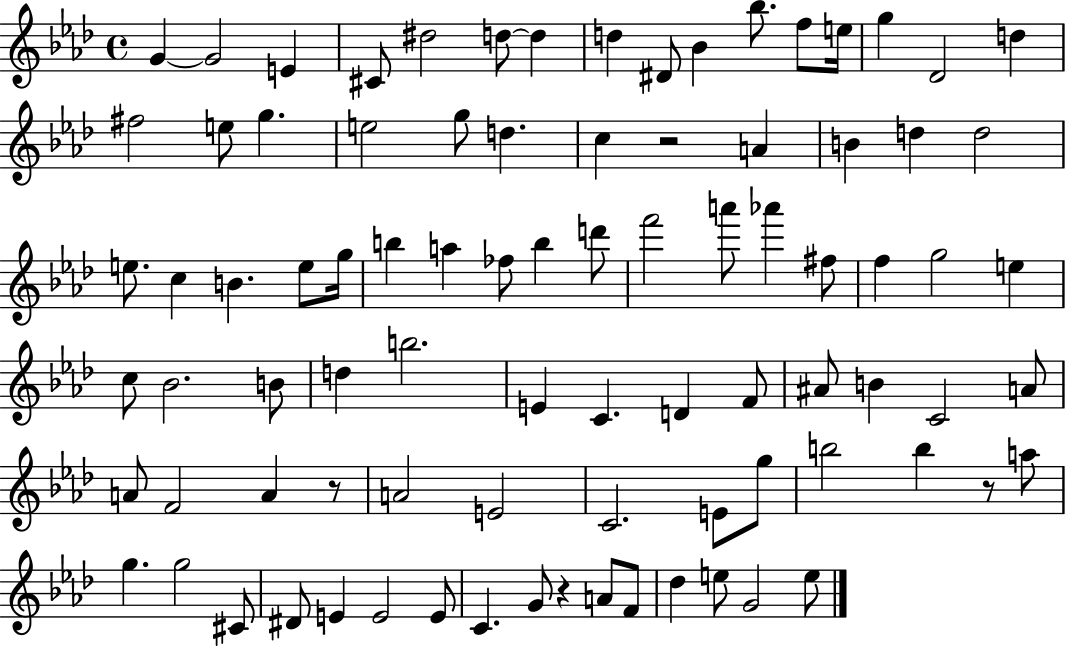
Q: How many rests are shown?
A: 4